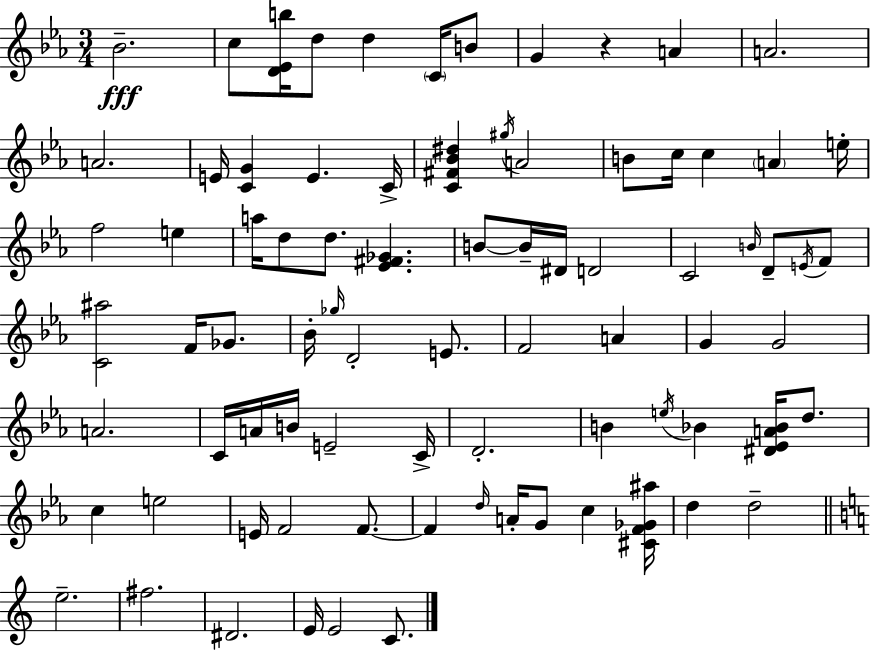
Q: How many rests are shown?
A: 1